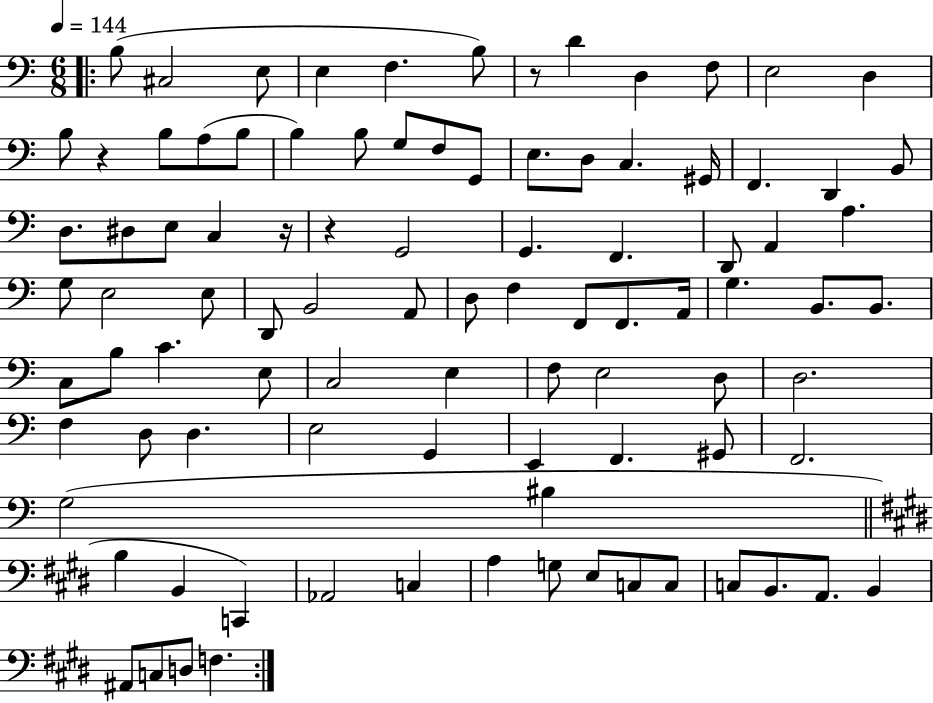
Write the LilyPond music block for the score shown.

{
  \clef bass
  \numericTimeSignature
  \time 6/8
  \key c \major
  \tempo 4 = 144
  \repeat volta 2 { \bar ".|:" b8( cis2 e8 | e4 f4. b8) | r8 d'4 d4 f8 | e2 d4 | \break b8 r4 b8 a8( b8 | b4) b8 g8 f8 g,8 | e8. d8 c4. gis,16 | f,4. d,4 b,8 | \break d8. dis8 e8 c4 r16 | r4 g,2 | g,4. f,4. | d,8 a,4 a4. | \break g8 e2 e8 | d,8 b,2 a,8 | d8 f4 f,8 f,8. a,16 | g4. b,8. b,8. | \break c8 b8 c'4. e8 | c2 e4 | f8 e2 d8 | d2. | \break f4 d8 d4. | e2 g,4 | e,4 f,4. gis,8 | f,2. | \break g2( bis4 | \bar "||" \break \key e \major b4 b,4 c,4) | aes,2 c4 | a4 g8 e8 c8 c8 | c8 b,8. a,8. b,4 | \break ais,8 c8 d8 f4. | }
}